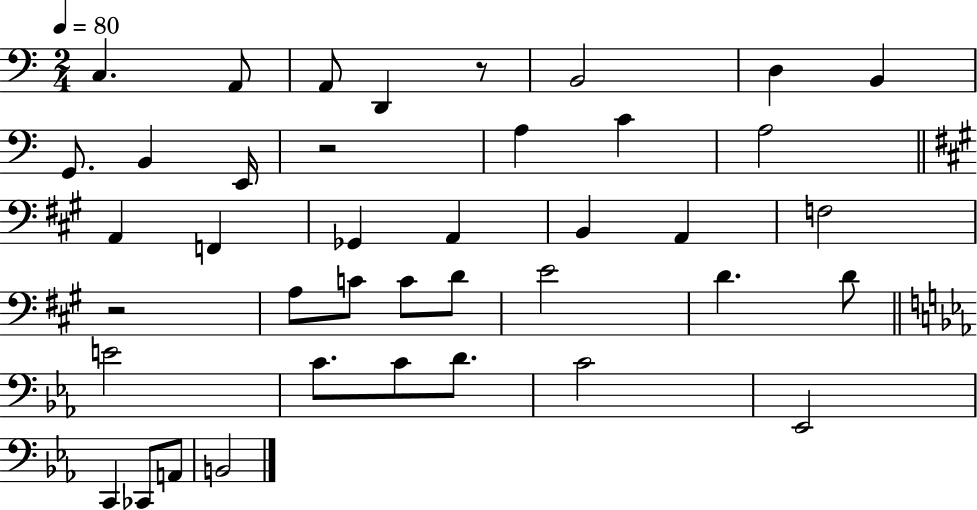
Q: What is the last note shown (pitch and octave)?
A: B2